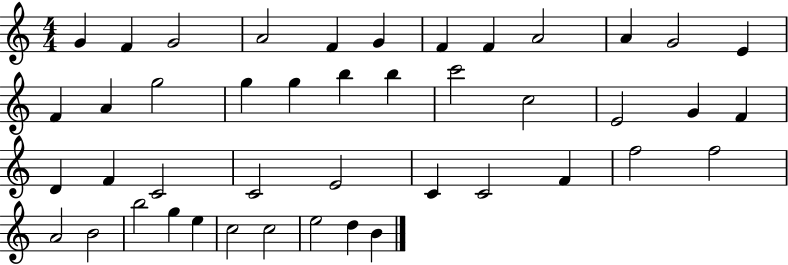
G4/q F4/q G4/h A4/h F4/q G4/q F4/q F4/q A4/h A4/q G4/h E4/q F4/q A4/q G5/h G5/q G5/q B5/q B5/q C6/h C5/h E4/h G4/q F4/q D4/q F4/q C4/h C4/h E4/h C4/q C4/h F4/q F5/h F5/h A4/h B4/h B5/h G5/q E5/q C5/h C5/h E5/h D5/q B4/q